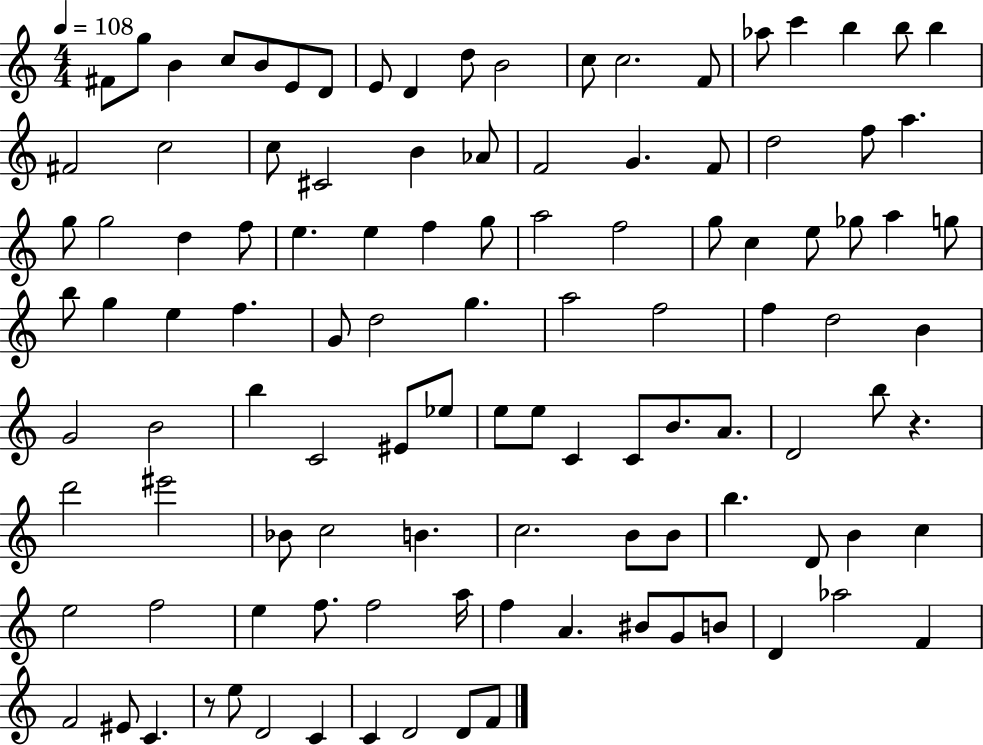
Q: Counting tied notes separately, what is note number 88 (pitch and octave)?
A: E5